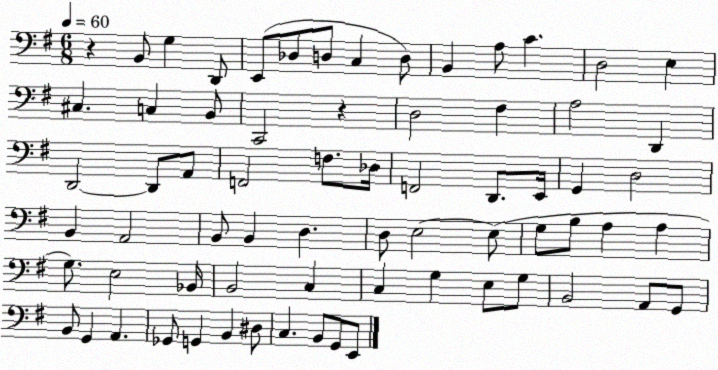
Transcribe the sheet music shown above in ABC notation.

X:1
T:
M:6/8
L:1/8
Q:1/4=60
K:G clef=bass
z2 B,, G,2 D,, | (E,, _D, =D, C,2 =D,) | B,,2 A, C3 | D,4 E,2 |
^C,3 =C,2 B,, | C,,4 z2 | D,4 F,2 | A,4 D,,2 |
D,,4- D,, A,, | =F,,4 =F,3/2 _D,/2 | =F,,4 D,,3/2 E,,/2 | G,,2 D,4 |
B,,2 A,,4 | B,, B,,2 D,3 | D, E,4- (E, | G, B, A,2 A,2 |
G,3/2) E,4 _B,,/2 | B,,4 C,2 | C,2 G,2 E, G, | B,,4 A,, G,, |
B,, G,,2 A,,3 | _G,, =G,,2 B,,2 ^D, | C,3 B,, G,, E,, |]